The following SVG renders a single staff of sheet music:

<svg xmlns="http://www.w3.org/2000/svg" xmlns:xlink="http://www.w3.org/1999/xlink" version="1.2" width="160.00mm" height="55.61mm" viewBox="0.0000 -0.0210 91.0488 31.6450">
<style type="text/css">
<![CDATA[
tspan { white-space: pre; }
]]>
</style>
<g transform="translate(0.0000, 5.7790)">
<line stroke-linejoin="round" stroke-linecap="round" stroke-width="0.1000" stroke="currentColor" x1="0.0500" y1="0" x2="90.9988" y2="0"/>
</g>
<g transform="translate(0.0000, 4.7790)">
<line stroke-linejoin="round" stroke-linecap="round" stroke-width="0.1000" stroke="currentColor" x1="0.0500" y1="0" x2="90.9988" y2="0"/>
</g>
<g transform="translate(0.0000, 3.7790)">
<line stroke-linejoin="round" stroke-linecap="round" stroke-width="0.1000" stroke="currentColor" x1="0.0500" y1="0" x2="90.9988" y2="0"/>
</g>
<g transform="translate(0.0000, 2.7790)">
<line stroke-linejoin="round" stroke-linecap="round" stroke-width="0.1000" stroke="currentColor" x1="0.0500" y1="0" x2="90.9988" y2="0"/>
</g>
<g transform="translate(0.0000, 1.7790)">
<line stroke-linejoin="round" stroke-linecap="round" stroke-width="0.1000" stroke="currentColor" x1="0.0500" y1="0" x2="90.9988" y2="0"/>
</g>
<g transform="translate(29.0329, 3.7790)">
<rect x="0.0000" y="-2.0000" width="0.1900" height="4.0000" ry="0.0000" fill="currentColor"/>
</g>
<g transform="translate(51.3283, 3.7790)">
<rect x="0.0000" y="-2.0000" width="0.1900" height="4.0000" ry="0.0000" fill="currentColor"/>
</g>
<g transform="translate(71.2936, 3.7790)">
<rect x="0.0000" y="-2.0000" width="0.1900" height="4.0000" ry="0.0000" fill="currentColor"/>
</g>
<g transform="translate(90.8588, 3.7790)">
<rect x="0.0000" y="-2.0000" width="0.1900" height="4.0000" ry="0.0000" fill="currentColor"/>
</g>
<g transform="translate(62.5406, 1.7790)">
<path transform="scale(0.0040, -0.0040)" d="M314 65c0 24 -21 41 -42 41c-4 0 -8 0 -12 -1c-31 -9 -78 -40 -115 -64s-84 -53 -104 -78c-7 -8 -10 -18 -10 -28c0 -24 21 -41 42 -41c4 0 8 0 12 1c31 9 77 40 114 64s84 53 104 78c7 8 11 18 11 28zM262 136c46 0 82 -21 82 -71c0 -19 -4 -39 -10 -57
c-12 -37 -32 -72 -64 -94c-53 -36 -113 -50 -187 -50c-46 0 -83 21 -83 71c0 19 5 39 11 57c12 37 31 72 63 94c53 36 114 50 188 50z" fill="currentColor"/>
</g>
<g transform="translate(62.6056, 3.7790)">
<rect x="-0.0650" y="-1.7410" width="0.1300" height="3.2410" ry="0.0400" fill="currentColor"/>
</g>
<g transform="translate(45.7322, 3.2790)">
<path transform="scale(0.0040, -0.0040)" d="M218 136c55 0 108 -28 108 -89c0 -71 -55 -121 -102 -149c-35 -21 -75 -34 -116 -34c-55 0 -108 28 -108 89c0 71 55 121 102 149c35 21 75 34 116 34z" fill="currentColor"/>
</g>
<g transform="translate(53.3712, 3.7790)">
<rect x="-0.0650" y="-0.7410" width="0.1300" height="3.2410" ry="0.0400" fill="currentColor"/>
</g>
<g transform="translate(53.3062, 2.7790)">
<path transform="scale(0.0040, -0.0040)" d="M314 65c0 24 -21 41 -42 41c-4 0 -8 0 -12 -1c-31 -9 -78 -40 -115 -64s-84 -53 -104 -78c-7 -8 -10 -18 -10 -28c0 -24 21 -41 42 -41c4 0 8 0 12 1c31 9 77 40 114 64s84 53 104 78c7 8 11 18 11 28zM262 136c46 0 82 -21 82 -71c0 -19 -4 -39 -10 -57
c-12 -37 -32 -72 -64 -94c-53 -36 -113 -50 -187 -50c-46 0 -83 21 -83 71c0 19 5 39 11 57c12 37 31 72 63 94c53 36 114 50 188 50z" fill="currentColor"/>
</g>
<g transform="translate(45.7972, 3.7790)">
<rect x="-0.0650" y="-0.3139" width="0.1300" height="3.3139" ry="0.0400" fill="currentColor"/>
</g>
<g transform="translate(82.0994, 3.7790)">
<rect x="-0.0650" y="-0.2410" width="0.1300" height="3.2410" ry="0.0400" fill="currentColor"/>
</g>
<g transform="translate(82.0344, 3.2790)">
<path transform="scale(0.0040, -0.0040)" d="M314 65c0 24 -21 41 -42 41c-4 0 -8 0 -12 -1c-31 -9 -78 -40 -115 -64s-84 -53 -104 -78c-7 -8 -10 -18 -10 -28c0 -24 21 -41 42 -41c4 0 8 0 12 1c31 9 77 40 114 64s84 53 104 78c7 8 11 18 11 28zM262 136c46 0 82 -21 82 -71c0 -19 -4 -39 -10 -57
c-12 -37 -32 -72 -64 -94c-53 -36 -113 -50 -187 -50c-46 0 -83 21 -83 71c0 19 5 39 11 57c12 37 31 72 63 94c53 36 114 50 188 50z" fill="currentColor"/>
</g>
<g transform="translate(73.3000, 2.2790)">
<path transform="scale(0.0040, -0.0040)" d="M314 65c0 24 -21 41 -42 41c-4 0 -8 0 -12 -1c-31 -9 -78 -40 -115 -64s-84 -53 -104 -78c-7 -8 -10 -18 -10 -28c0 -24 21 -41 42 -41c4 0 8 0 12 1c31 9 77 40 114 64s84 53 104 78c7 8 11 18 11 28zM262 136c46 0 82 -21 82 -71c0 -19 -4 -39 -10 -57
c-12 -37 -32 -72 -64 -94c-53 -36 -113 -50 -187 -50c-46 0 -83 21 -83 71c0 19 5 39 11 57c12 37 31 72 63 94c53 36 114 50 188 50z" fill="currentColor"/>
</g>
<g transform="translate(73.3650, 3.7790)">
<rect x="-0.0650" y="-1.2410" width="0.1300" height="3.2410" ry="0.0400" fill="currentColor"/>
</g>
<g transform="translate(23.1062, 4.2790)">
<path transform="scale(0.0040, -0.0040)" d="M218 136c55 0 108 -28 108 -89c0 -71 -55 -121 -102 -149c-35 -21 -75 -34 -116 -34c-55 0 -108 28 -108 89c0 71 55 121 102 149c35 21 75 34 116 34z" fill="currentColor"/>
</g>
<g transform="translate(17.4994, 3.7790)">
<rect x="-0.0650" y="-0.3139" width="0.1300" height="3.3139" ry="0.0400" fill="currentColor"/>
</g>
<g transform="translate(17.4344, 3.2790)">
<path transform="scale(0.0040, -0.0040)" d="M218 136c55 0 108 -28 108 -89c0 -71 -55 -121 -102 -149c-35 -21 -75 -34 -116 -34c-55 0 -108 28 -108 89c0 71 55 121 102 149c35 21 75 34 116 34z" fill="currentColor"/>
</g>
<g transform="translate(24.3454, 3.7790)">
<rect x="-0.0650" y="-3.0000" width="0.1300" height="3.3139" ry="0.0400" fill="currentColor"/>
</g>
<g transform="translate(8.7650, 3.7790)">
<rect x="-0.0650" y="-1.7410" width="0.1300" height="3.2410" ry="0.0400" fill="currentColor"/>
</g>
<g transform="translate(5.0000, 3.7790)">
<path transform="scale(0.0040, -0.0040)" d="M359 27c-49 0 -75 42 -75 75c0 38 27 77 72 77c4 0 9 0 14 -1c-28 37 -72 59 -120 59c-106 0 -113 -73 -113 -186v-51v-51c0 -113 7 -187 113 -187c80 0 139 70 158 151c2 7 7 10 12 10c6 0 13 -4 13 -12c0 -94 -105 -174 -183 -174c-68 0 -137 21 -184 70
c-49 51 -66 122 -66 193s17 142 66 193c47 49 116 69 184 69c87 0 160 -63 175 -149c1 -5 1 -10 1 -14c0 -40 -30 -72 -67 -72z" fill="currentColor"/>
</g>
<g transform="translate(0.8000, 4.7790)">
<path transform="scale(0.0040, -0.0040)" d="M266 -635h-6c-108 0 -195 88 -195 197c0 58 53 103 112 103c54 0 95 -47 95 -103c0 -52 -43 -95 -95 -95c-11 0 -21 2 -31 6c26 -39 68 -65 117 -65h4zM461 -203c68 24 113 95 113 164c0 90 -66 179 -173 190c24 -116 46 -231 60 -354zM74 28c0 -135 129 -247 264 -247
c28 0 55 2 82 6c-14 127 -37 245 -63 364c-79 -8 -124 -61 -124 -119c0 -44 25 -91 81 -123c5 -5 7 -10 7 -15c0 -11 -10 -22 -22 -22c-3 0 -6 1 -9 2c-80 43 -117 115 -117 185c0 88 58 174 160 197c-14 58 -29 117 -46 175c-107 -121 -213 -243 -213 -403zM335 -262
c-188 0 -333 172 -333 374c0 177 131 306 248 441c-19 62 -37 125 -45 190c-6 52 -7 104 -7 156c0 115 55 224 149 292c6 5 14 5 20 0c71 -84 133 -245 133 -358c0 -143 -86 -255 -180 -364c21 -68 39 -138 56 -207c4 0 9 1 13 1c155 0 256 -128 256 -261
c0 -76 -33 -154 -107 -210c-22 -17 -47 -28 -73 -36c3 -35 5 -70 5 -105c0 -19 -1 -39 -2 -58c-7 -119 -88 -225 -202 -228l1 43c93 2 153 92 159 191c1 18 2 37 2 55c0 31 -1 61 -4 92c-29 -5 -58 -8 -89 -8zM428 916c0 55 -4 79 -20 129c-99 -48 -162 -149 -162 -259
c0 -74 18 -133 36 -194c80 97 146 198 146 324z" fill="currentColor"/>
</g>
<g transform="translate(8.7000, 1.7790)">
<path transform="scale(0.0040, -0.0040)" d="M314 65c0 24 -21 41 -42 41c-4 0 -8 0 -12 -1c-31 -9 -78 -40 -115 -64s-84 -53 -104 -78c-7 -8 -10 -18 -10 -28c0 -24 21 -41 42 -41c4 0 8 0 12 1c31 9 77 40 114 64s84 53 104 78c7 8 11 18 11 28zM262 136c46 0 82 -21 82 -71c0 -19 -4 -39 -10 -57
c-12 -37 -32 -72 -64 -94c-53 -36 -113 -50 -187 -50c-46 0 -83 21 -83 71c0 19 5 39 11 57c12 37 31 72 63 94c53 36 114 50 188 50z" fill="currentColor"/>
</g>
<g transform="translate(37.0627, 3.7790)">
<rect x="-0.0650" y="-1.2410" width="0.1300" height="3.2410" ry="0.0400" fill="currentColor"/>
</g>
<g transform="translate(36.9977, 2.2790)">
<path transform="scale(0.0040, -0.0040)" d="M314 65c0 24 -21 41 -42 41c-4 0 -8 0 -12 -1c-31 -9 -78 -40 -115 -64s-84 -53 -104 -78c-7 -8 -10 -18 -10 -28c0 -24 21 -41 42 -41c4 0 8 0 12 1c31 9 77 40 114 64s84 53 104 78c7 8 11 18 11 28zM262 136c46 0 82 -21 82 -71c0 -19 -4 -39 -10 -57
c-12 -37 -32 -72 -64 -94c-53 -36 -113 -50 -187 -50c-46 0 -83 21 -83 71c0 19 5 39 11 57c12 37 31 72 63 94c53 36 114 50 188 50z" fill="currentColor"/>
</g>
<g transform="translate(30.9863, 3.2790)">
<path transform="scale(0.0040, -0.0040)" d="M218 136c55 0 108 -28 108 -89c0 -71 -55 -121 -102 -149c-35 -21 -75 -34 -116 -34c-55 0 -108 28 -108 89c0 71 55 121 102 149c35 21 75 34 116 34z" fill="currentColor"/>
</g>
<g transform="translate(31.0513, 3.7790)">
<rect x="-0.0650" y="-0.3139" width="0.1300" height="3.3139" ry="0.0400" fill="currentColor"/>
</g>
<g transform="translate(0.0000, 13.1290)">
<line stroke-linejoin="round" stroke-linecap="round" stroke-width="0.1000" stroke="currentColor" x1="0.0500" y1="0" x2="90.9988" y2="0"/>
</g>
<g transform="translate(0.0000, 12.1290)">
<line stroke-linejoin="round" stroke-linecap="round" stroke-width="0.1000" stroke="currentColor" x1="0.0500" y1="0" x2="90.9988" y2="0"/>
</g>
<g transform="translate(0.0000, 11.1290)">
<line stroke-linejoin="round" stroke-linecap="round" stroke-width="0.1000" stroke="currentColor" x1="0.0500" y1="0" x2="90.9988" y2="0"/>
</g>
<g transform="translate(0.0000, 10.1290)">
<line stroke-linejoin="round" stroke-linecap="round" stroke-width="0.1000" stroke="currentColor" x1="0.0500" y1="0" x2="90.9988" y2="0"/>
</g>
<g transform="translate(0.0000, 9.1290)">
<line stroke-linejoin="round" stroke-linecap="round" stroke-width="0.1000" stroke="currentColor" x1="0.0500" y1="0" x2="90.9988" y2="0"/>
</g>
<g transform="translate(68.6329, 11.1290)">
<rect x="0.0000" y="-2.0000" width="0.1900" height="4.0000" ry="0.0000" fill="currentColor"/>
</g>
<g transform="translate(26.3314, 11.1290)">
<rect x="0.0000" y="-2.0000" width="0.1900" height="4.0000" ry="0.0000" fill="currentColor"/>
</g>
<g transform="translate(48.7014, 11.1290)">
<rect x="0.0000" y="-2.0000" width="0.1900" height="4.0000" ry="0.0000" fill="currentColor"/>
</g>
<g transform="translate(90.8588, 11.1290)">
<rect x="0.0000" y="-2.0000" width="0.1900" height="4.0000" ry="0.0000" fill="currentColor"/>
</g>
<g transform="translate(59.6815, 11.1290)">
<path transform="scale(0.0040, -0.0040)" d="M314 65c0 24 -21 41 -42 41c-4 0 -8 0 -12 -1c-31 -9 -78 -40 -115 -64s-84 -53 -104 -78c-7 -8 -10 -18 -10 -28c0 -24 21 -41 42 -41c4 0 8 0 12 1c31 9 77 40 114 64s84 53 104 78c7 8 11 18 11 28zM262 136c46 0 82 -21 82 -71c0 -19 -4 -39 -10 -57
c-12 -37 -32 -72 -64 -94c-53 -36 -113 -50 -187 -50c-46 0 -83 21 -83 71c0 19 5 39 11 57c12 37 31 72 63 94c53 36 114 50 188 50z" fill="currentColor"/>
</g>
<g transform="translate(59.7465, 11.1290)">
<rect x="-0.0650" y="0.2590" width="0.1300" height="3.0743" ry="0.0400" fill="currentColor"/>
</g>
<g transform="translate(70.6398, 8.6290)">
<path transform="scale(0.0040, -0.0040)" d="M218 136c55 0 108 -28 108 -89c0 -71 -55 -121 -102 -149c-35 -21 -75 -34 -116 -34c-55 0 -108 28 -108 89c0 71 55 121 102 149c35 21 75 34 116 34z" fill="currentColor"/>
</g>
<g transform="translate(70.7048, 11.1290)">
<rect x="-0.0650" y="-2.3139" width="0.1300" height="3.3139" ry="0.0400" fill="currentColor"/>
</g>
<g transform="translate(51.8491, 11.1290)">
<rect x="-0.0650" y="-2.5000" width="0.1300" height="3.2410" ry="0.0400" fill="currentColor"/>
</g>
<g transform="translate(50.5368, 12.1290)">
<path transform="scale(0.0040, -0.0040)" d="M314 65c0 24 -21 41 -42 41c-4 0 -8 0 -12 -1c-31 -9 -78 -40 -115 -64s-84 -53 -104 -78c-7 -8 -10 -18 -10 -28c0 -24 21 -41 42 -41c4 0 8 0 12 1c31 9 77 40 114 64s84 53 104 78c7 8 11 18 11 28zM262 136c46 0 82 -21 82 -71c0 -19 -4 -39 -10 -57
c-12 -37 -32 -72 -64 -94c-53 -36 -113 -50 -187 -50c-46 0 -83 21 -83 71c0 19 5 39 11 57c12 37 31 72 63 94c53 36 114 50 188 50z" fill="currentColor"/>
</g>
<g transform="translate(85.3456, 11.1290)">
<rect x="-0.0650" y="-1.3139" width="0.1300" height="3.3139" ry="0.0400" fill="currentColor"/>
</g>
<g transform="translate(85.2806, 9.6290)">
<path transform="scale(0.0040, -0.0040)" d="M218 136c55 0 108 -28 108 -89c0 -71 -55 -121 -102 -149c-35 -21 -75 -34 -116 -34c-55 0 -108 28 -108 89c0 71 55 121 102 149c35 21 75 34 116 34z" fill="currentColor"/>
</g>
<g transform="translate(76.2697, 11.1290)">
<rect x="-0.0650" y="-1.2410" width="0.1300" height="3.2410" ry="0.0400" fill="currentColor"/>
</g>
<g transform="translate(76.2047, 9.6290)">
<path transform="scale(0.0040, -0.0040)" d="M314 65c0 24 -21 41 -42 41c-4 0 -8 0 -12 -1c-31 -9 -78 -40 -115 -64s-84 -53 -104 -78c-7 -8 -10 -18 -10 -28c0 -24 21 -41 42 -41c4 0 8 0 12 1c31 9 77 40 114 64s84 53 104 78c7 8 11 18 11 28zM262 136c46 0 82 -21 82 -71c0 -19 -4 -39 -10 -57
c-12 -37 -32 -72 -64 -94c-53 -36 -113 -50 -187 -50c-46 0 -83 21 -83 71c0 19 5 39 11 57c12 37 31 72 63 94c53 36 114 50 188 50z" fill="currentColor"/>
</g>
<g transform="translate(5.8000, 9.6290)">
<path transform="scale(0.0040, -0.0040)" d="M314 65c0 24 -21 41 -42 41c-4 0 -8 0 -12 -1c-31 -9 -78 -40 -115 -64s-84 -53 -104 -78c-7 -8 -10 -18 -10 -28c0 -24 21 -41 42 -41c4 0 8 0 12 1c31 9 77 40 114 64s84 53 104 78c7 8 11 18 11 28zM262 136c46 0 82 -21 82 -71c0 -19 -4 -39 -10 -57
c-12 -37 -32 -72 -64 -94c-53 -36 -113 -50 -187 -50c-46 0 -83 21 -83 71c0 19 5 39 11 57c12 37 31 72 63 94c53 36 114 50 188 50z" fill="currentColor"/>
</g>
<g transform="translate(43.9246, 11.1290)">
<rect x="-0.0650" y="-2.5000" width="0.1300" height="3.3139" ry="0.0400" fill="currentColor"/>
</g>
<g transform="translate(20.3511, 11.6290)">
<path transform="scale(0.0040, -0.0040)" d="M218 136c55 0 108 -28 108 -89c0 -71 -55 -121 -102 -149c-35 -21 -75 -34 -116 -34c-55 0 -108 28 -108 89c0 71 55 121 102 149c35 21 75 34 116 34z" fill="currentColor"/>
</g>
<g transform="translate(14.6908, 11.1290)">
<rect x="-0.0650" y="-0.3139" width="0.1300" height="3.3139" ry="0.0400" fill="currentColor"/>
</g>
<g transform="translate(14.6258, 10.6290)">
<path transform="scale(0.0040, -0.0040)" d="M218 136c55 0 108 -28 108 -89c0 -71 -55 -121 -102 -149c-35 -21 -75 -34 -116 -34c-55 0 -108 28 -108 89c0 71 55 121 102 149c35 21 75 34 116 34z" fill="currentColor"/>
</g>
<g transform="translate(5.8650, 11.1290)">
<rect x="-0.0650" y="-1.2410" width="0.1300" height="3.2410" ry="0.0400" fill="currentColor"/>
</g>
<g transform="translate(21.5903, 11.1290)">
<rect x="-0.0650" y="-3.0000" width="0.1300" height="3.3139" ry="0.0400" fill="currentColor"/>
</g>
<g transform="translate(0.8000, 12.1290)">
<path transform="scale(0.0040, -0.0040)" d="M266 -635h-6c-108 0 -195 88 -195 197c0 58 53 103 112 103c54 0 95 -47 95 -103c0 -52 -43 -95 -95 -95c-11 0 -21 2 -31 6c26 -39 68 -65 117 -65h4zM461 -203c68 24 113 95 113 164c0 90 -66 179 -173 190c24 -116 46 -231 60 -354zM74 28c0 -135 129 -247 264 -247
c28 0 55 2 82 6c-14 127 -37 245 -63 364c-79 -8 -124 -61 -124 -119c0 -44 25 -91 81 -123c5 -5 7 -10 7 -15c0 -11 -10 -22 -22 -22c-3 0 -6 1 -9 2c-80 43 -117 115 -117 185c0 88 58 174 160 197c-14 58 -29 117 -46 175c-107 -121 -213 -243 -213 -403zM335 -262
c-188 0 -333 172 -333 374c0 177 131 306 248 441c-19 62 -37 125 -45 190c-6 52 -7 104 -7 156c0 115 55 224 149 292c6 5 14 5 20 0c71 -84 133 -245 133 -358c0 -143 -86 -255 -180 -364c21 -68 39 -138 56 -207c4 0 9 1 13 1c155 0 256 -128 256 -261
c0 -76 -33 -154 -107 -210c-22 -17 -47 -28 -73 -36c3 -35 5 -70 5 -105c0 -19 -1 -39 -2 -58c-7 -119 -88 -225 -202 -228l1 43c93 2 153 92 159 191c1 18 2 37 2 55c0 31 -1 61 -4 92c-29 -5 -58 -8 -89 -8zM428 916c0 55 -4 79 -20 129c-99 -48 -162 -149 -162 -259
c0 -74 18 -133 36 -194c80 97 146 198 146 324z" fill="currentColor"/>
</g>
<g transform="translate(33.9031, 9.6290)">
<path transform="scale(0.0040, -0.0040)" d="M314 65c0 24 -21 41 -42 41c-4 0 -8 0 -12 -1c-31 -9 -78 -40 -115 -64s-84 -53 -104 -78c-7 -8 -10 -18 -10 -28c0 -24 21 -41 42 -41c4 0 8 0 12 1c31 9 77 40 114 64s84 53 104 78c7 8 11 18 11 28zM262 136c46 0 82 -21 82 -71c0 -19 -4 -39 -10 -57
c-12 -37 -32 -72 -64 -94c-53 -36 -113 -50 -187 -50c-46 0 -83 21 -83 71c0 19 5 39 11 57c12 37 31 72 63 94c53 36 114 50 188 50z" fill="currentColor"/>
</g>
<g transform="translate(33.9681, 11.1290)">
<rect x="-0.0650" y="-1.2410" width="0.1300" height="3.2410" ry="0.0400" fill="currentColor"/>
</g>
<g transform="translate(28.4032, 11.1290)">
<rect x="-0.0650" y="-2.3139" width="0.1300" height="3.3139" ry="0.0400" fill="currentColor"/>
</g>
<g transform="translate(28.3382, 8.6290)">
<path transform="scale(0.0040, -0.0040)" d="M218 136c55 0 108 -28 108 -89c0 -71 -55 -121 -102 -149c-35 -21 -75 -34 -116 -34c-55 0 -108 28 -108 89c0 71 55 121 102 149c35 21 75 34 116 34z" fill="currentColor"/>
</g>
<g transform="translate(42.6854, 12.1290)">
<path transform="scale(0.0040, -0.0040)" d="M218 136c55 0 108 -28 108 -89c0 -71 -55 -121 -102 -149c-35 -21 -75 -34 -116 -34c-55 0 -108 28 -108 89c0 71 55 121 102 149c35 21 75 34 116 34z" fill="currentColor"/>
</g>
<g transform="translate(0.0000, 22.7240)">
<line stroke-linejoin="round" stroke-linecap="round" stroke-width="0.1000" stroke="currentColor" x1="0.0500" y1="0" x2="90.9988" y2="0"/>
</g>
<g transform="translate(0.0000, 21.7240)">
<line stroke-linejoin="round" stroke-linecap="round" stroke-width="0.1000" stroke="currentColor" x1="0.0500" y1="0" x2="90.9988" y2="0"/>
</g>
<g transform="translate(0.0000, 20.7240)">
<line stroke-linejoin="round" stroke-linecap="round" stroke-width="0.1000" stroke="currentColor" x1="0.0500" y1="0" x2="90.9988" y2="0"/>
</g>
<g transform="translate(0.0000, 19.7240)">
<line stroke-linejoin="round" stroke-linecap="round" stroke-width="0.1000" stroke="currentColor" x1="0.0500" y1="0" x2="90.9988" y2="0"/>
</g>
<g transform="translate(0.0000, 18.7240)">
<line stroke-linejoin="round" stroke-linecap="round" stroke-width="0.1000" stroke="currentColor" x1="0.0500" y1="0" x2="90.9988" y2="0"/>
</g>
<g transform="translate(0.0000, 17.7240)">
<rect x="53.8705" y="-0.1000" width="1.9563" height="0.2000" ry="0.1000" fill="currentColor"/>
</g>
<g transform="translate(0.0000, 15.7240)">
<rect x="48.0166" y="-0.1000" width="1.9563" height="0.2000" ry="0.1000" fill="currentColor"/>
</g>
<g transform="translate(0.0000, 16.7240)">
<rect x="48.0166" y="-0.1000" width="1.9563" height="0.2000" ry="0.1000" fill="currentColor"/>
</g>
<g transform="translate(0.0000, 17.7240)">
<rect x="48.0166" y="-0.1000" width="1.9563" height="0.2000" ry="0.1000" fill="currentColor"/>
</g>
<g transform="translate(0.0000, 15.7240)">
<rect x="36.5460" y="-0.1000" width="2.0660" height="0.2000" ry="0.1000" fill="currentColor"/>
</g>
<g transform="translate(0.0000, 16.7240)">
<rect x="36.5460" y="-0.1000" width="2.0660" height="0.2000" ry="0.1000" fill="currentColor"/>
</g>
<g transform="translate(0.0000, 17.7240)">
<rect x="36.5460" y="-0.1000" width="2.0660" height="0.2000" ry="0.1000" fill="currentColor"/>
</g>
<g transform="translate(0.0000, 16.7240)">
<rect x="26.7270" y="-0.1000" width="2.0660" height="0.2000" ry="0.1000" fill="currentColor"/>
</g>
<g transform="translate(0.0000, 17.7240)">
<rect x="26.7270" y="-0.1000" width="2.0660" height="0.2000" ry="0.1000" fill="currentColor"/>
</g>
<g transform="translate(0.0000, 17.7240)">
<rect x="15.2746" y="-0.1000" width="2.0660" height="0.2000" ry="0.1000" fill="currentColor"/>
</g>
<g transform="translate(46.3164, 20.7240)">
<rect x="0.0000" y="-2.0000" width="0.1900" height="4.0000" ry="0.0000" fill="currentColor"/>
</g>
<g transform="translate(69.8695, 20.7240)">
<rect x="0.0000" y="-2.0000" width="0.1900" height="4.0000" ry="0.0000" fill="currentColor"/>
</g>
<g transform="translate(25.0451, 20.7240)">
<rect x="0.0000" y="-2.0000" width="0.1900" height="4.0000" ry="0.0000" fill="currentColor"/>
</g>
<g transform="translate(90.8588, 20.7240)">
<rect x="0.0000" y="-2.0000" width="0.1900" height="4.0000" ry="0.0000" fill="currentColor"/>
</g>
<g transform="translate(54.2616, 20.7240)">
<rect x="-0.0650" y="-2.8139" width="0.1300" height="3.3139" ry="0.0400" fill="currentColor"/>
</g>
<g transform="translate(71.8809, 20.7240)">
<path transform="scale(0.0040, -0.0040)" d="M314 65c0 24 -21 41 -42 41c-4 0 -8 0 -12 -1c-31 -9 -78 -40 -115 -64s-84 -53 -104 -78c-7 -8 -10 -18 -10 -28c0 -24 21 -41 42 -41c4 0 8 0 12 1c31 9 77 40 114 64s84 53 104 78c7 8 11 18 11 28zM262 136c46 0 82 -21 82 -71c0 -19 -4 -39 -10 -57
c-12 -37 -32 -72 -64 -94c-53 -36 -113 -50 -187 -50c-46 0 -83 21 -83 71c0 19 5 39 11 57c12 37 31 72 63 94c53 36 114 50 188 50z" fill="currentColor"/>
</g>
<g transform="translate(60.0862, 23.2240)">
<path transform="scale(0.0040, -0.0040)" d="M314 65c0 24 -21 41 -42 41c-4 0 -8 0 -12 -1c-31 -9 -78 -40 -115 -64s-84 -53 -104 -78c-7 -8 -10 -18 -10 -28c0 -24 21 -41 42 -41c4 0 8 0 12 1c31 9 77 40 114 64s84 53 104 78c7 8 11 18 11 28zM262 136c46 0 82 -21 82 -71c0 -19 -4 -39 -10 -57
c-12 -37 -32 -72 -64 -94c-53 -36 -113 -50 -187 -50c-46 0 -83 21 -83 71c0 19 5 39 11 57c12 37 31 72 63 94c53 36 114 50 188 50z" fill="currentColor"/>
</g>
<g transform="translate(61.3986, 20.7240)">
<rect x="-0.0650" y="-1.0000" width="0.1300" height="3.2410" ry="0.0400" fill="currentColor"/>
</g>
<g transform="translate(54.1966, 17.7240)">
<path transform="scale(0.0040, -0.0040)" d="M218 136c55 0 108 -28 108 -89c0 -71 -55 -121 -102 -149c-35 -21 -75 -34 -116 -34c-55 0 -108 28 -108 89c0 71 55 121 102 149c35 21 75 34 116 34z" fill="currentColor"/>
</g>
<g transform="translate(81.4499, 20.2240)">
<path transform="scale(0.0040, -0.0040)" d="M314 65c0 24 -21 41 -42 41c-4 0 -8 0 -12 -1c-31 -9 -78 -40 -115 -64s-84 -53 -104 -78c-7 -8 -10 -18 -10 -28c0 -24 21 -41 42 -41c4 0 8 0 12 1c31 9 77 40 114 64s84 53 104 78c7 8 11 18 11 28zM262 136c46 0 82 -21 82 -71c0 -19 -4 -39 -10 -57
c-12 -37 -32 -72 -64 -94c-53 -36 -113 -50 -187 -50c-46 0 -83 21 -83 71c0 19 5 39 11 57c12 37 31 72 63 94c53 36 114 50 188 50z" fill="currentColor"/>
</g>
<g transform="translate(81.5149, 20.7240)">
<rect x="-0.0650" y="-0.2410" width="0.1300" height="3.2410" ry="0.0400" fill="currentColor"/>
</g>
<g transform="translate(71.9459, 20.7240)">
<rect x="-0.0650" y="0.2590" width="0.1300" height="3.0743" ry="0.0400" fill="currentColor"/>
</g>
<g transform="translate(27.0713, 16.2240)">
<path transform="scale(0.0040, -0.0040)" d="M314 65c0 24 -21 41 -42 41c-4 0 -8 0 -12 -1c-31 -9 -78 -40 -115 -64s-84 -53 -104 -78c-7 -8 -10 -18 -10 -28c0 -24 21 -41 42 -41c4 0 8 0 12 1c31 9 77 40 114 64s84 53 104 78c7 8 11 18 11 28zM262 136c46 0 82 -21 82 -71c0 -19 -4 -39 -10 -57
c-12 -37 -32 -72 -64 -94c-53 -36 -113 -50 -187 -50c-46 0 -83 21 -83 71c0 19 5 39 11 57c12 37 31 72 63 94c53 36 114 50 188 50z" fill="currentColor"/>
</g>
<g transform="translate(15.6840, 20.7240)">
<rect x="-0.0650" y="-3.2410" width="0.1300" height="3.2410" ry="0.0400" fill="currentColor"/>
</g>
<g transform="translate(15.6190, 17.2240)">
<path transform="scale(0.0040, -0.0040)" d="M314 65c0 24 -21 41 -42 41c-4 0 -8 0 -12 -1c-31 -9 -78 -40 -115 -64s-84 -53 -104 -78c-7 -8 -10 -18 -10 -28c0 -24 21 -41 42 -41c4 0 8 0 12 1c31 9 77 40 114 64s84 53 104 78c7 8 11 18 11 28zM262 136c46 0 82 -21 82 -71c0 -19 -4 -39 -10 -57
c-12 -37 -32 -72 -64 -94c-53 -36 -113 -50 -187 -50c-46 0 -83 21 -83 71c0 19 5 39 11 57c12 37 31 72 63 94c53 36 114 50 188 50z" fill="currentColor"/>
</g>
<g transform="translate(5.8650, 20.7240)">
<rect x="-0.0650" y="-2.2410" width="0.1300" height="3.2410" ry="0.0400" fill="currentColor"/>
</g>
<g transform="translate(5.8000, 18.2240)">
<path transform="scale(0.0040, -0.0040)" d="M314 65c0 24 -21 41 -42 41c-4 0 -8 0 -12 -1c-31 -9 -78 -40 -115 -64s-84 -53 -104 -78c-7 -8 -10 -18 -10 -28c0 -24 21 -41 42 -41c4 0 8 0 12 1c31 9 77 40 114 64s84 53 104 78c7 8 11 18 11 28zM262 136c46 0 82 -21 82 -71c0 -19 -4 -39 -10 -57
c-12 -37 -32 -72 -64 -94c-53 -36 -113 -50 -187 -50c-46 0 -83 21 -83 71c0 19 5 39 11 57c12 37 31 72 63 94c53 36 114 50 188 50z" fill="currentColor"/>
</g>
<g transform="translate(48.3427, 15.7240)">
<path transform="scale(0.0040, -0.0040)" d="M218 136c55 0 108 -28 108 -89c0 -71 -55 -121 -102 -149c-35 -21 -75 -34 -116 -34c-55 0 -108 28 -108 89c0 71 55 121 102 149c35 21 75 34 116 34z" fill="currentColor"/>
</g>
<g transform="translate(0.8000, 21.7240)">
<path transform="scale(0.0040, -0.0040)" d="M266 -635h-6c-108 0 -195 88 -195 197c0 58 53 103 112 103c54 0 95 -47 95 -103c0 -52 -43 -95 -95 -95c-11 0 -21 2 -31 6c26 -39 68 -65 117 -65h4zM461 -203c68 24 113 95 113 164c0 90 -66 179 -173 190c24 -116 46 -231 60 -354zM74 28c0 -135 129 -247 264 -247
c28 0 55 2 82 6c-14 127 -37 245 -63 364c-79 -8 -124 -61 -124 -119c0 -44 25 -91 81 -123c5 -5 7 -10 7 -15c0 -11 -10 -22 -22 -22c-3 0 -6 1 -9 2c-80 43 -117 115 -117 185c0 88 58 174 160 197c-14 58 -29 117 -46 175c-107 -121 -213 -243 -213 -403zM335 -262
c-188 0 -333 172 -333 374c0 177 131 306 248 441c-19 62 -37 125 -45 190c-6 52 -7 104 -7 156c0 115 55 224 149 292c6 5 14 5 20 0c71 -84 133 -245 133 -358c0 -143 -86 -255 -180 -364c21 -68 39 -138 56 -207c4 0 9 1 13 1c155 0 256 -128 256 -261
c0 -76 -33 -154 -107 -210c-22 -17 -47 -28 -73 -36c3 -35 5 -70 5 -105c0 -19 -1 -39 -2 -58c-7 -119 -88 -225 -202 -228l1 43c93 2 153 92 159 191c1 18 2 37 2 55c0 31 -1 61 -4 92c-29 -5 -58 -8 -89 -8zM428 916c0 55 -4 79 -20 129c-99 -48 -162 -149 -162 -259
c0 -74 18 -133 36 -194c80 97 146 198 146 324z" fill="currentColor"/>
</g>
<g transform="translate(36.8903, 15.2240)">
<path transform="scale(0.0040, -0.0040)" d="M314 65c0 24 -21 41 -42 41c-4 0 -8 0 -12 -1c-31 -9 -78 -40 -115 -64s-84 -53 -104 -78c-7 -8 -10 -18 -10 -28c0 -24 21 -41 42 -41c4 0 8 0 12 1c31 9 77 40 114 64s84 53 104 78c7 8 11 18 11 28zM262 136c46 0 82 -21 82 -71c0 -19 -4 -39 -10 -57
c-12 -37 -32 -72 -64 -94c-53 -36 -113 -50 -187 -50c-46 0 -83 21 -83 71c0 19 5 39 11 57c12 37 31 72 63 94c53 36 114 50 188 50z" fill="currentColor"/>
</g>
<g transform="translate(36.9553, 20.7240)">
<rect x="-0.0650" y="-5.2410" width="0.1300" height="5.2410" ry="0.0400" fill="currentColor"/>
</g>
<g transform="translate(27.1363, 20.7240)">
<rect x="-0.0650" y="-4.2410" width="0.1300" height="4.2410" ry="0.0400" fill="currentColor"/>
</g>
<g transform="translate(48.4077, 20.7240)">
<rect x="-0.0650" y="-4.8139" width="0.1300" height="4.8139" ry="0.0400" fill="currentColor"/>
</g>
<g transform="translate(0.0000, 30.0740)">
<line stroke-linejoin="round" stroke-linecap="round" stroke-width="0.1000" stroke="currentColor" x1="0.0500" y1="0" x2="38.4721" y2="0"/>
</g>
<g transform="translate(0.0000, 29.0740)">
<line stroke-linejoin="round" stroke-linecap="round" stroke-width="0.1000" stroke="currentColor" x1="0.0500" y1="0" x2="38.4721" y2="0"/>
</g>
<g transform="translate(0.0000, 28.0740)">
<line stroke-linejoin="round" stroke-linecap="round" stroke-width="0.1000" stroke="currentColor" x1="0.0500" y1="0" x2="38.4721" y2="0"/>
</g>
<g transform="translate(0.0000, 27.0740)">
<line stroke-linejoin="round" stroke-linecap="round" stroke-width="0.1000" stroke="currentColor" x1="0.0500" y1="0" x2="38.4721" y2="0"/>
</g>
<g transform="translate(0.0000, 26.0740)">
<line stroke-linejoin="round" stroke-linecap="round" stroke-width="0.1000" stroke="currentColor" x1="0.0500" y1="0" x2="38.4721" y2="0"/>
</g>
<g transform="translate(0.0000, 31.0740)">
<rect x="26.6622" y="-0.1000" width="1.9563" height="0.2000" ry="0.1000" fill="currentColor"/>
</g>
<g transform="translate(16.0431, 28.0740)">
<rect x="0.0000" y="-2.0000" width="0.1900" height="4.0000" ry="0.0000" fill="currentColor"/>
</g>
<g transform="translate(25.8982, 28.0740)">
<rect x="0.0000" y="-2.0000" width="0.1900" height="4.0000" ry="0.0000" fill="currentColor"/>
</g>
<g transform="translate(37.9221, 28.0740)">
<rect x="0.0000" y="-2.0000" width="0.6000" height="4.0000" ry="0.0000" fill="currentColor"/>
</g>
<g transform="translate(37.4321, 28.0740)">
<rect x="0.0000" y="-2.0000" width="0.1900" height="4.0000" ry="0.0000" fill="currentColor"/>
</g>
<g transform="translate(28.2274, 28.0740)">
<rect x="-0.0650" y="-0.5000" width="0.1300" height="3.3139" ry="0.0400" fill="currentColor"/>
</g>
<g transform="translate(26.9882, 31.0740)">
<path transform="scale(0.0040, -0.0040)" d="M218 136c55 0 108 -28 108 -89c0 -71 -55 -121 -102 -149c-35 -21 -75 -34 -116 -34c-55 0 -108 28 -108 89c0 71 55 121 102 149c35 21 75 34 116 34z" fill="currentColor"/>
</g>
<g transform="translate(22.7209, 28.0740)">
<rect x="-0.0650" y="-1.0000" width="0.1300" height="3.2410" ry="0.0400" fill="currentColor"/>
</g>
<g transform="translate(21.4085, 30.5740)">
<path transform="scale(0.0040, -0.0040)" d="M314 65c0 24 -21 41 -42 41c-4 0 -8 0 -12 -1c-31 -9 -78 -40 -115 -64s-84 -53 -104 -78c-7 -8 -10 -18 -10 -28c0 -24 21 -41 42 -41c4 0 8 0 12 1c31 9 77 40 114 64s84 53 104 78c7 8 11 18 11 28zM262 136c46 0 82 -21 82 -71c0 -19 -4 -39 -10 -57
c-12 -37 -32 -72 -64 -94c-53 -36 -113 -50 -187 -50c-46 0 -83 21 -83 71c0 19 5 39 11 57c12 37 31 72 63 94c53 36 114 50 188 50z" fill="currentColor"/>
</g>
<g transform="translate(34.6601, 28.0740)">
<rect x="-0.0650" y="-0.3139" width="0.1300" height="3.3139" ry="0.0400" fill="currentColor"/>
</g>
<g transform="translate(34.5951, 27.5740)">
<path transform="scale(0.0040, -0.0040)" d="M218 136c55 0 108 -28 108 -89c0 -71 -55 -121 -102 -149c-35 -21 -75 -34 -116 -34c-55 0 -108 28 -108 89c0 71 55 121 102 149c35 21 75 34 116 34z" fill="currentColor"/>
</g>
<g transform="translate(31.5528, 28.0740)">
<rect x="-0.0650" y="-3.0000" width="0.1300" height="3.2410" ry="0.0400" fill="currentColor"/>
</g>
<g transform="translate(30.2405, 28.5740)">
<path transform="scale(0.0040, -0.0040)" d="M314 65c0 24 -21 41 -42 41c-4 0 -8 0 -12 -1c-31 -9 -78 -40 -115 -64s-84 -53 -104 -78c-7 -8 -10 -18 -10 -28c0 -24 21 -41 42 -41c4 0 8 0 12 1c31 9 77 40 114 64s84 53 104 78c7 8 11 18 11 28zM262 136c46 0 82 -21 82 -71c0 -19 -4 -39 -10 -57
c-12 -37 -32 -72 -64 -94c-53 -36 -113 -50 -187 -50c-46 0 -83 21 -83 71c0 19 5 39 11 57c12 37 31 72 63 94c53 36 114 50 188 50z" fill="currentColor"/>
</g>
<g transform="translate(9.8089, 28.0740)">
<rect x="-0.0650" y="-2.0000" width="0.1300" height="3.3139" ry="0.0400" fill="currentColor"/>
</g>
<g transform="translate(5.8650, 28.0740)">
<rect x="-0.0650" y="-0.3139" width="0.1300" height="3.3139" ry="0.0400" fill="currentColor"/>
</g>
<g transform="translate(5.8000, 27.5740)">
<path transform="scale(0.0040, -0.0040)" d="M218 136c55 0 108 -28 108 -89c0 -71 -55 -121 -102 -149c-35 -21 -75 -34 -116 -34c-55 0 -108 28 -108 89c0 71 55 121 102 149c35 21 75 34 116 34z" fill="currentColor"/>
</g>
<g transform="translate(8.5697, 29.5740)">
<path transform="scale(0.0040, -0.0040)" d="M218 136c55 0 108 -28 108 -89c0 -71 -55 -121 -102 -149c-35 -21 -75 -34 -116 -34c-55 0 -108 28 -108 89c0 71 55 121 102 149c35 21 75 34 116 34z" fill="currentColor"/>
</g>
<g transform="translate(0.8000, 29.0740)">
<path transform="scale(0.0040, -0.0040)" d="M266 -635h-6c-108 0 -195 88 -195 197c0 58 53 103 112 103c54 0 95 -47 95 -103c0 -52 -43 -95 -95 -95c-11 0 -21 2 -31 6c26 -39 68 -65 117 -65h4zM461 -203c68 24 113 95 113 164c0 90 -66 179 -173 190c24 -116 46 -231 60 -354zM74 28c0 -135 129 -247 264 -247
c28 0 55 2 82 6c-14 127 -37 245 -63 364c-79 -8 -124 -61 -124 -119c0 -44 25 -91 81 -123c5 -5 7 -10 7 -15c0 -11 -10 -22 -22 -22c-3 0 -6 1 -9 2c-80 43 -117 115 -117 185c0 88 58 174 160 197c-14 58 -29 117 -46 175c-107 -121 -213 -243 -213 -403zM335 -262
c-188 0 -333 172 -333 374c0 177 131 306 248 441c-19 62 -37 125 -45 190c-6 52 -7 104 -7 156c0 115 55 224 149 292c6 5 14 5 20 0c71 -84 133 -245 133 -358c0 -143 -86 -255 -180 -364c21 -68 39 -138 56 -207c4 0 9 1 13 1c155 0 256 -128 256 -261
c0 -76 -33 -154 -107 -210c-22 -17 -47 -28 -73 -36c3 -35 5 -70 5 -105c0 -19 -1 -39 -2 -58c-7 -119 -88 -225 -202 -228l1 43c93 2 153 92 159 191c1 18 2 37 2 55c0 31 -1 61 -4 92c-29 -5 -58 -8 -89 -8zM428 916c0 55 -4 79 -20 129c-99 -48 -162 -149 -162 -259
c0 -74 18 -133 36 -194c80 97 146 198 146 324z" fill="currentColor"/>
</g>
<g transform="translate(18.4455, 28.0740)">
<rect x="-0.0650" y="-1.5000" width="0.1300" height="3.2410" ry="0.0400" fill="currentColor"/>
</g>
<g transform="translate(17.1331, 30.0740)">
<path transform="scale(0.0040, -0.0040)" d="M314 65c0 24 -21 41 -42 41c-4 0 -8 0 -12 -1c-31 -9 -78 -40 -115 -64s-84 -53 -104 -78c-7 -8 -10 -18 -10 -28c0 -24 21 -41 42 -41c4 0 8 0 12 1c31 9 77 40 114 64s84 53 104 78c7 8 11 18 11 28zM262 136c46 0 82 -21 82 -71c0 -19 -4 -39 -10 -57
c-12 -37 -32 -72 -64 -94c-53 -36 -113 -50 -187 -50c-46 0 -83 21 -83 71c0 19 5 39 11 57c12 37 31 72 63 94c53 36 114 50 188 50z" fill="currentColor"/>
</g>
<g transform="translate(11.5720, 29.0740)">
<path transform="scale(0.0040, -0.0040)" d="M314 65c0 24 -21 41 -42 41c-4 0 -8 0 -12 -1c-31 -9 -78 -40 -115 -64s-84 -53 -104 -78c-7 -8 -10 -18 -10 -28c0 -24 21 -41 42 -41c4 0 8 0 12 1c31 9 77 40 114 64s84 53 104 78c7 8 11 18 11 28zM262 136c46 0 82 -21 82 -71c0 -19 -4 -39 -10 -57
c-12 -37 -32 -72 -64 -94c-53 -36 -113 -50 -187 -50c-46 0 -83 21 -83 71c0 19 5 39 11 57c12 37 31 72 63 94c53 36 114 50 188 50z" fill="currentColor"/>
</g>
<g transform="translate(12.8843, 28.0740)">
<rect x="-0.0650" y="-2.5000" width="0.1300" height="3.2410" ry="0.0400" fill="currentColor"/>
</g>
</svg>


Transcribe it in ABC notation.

X:1
T:
M:C
L:1/8
K:C
f4 c2 A2 | c2 e4 c2 | d4 f4 | e4 c4 |
e4 c2 A2 | g2 e4 G2 | G4 B4 | g2 e4 e2 |
g4 b4 | d'4 f'4 | e'2 a2 D4 | B4 c4 |
c2 F2 G4 | E4 D4 | C2 A4 c2 |]